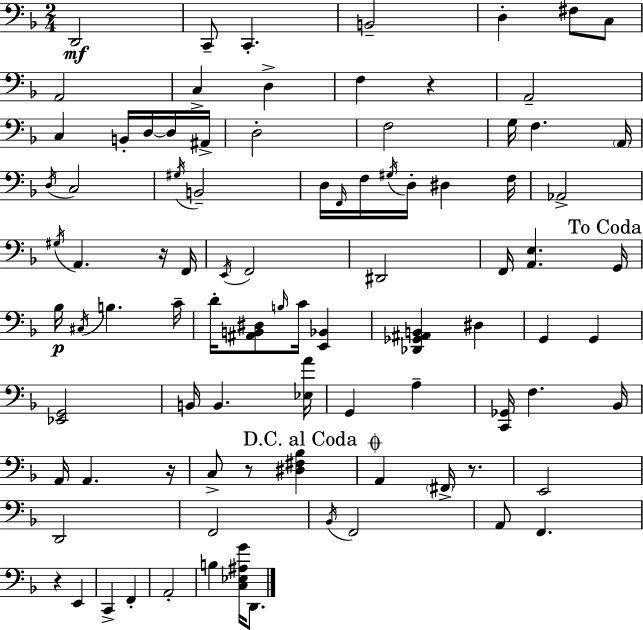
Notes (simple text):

D2/h C2/e C2/q. B2/h D3/q F#3/e C3/e A2/h C3/q D3/q F3/q R/q A2/h C3/q B2/s D3/s D3/s A#2/s D3/h F3/h G3/s F3/q. A2/s {D3/s} C3/h {G#3/s} B2/h D3/s {F2/s} F3/s {G#3/s} D3/s D#3/q F3/s Ab2/h {G#3/s} A2/q. R/s F2/s {E2/s} F2/h D#2/h F2/s [A2,E3]/q. G2/s Bb3/s {C#3/s} B3/q. C4/s D4/s [A#2,B2,D#3]/e {B3/s} C4/s [E2,Bb2]/q [Db2,Gb2,A#2,B2]/q D#3/q G2/q G2/q [Eb2,G2]/h B2/s B2/q. [Eb3,A4]/s G2/q A3/q [C2,Gb2]/s F3/q. Bb2/s A2/s A2/q. R/s C3/e R/e [D#3,F#3,Bb3]/q A2/q F#2/s R/e. E2/h D2/h F2/h {Bb2/s} F2/h A2/e F2/q. R/q E2/q C2/q F2/q A2/h B3/q [C3,Eb3,A#3,G4]/s D2/e.